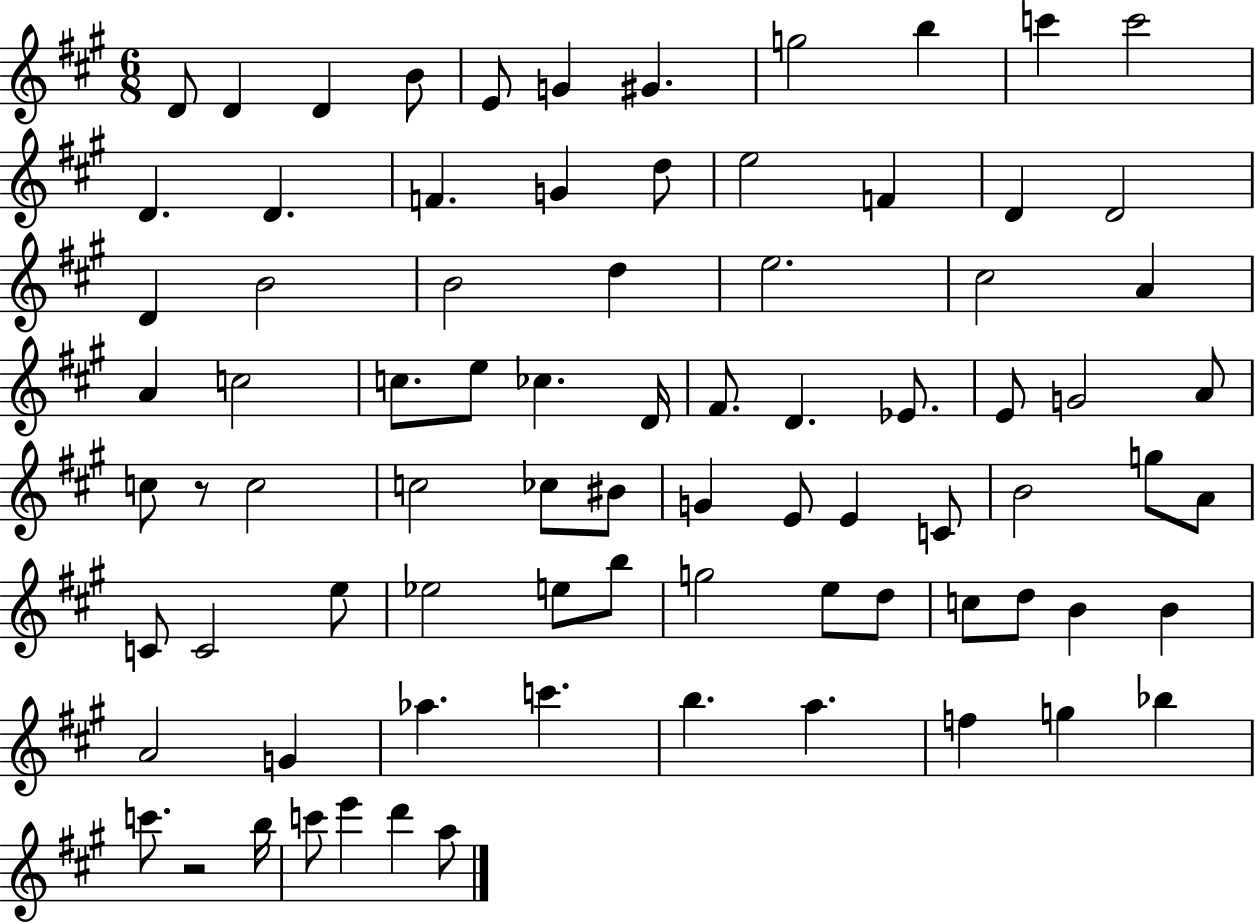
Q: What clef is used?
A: treble